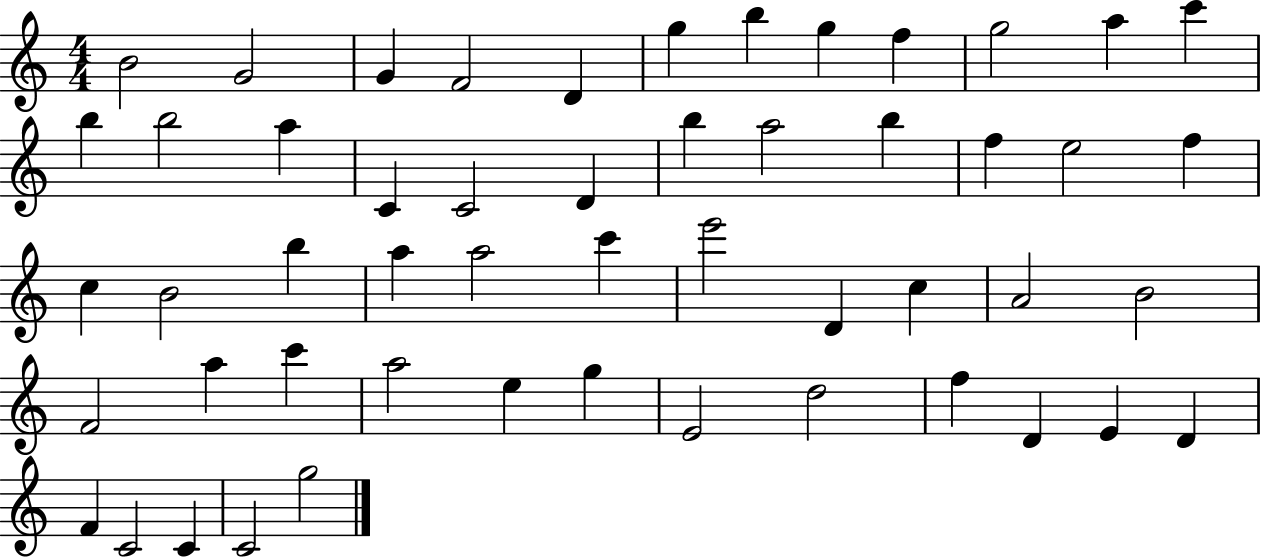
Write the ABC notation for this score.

X:1
T:
M:4/4
L:1/8
K:C
B4 G4 | G2 F4 D2 | g2 b2 g2 f2 | g4 a2 c'2 |
b2 b4 a2 | C2 C4 D2 | b2 a4 b2 | f2 e4 f2 |
c2 B4 b2 | a2 a4 c'2 | e'4 D2 c2 | A4 B4 |
F4 a2 c'2 | a4 e2 g2 | E4 d4 | f2 D2 E2 D2 |
F2 C4 C2 | C4 g4 |]